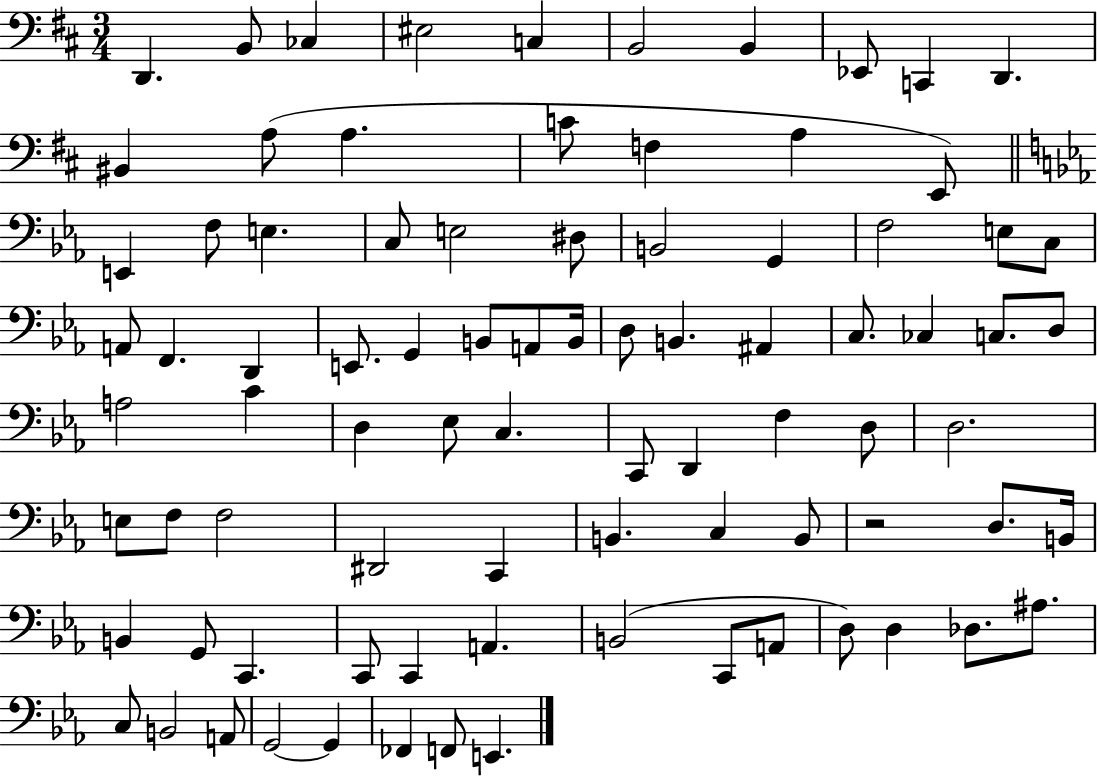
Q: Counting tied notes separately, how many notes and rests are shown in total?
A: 85